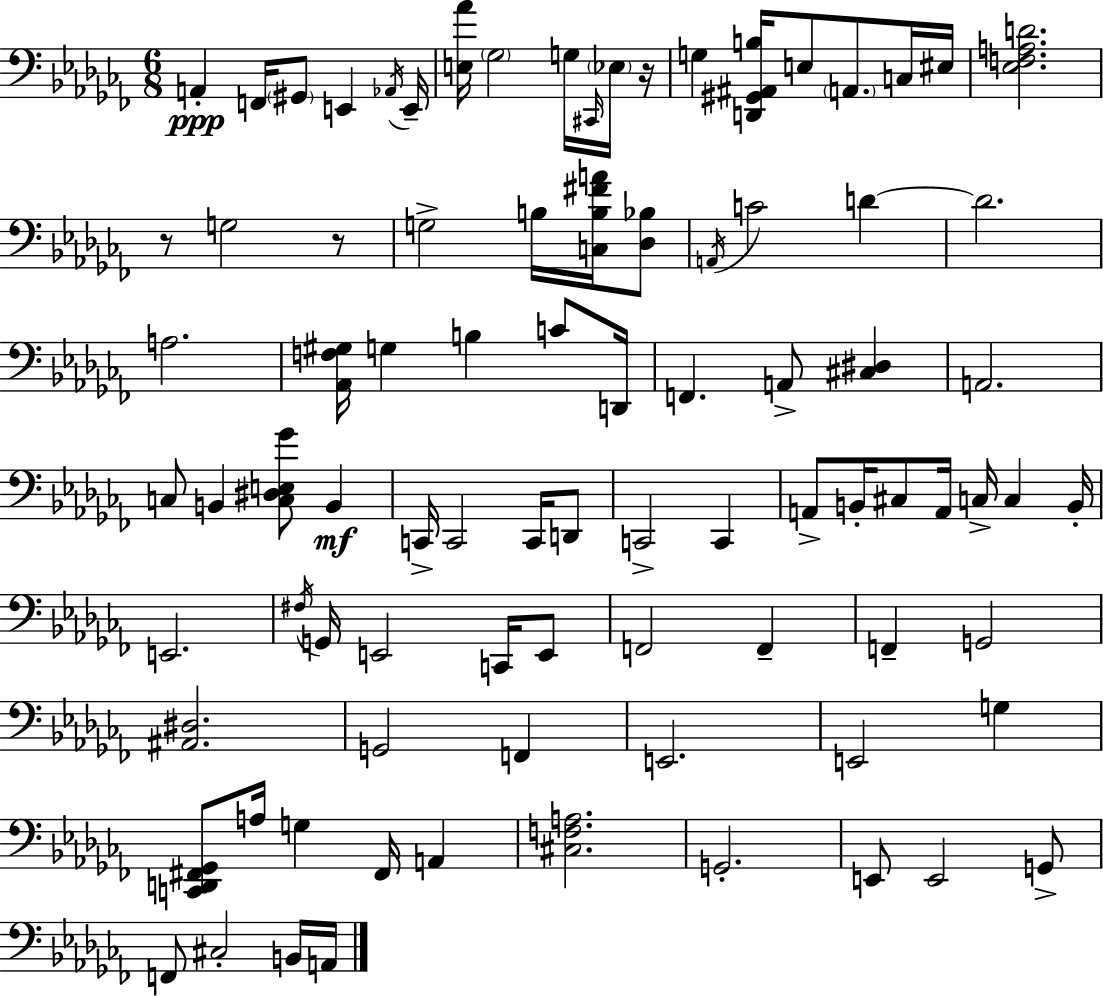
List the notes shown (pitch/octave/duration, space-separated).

A2/q F2/s G#2/e E2/q {Ab2/s} E2/s [E3,Ab4]/s Gb3/h G3/s {C#2/s} Eb3/s R/s G3/q [D2,G#2,A#2,B3]/s E3/e A2/e. C3/s E#3/s [Eb3,F3,A3,D4]/h. R/e G3/h R/e G3/h B3/s [C3,B3,F#4,A4]/s [Db3,Bb3]/e {A2/s} C4/h D4/q D4/h. A3/h. [Ab2,F3,G#3]/s G3/q B3/q C4/e D2/s F2/q. A2/e [C#3,D#3]/q A2/h. C3/e B2/q [C3,D#3,E3,Gb4]/e B2/q C2/s C2/h C2/s D2/e C2/h C2/q A2/e B2/s C#3/e A2/s C3/s C3/q B2/s E2/h. {F#3/s} G2/s E2/h C2/s E2/e F2/h F2/q F2/q G2/h [A#2,D#3]/h. G2/h F2/q E2/h. E2/h G3/q [C2,D2,F#2,Gb2]/e A3/s G3/q F#2/s A2/q [C#3,F3,A3]/h. G2/h. E2/e E2/h G2/e F2/e C#3/h B2/s A2/s